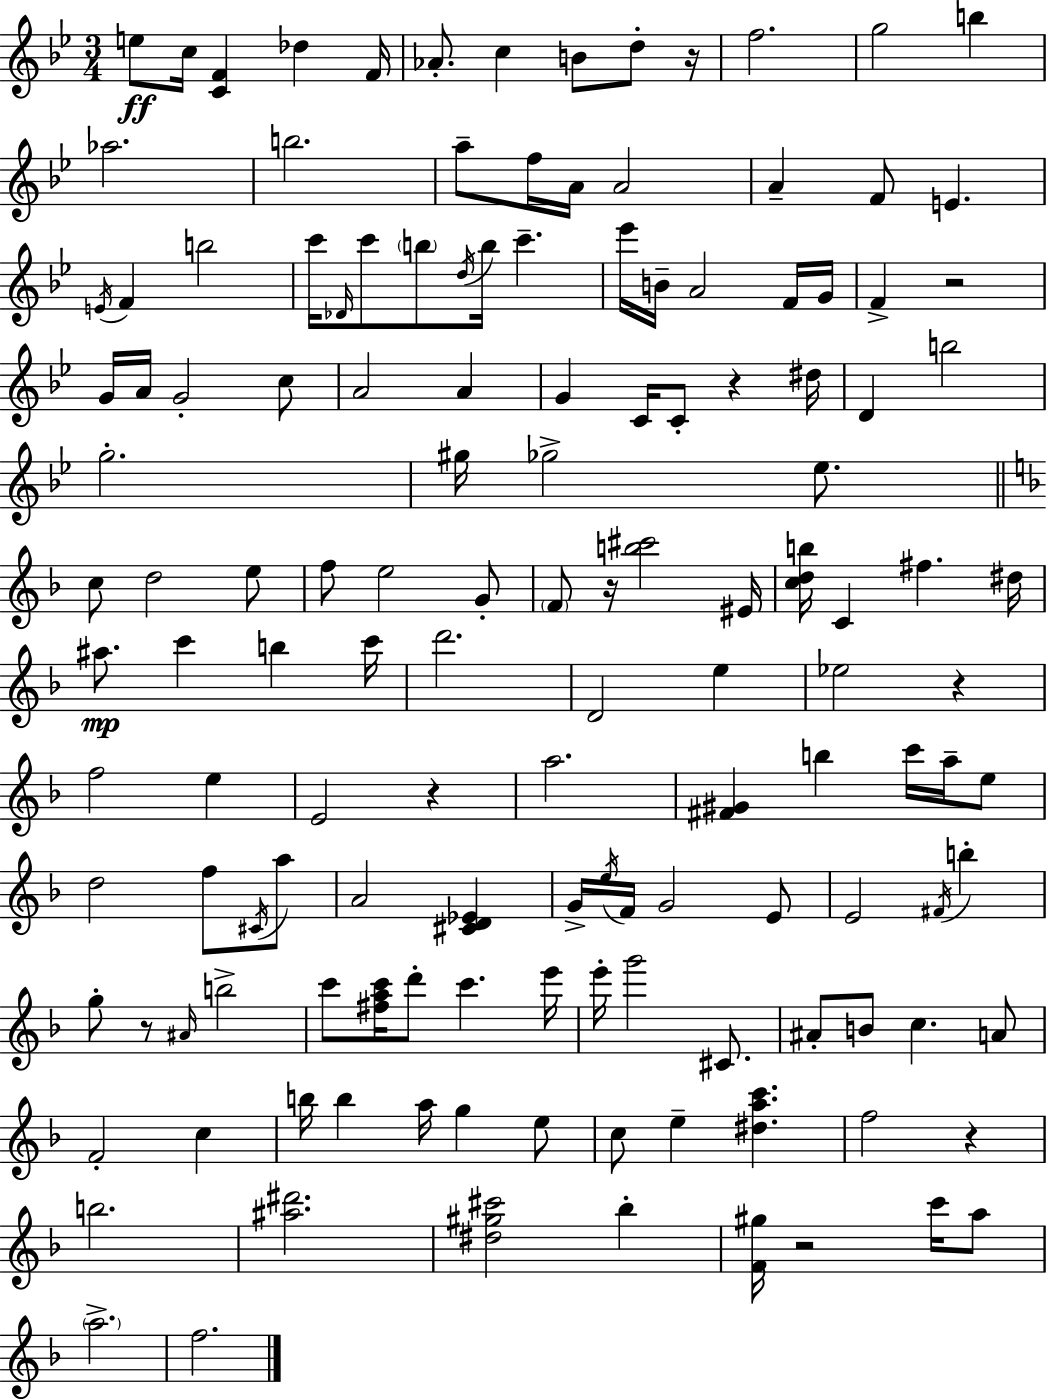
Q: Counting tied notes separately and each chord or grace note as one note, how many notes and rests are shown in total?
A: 141